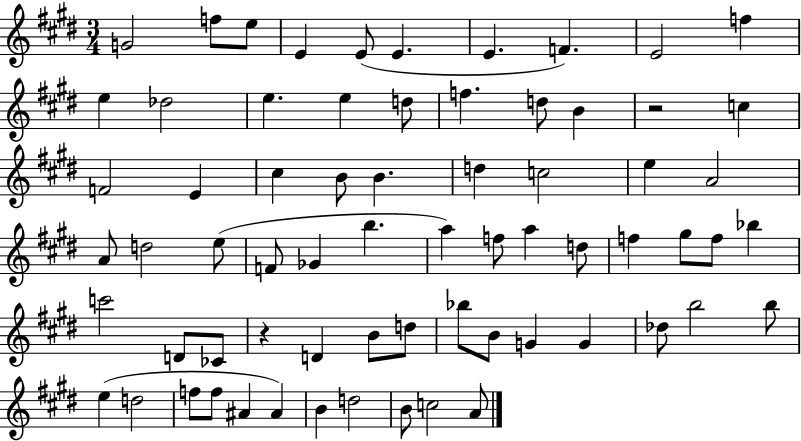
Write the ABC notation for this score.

X:1
T:
M:3/4
L:1/8
K:E
=G4 =f e | E2 (E E3 | E3 =F3) | E4 =f2 |
e2 _d4 | e3 e2 =d | =f3 =d B2 | z4 =c2 |
=F4 E2 | c2 B B3 | =d2 =c4 | e2 A4 |
A =d4 (e | =F _G2 b3 | a2) =f a2 =d | =f2 g =f _b2 |
=c'4 =D _C | z2 =D2 B =d | _b =B =G2 =G2 | _d b4 b |
(e2 =d4 | =f =f ^A2 ^A2) | B2 =d4 | B =c4 A |]